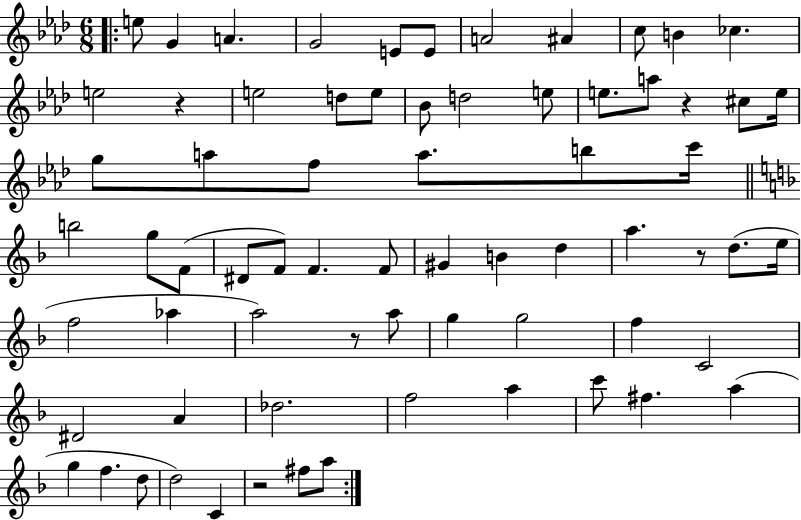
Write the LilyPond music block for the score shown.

{
  \clef treble
  \numericTimeSignature
  \time 6/8
  \key aes \major
  \repeat volta 2 { \bar ".|:" e''8 g'4 a'4. | g'2 e'8 e'8 | a'2 ais'4 | c''8 b'4 ces''4. | \break e''2 r4 | e''2 d''8 e''8 | bes'8 d''2 e''8 | e''8. a''8 r4 cis''8 e''16 | \break g''8 a''8 f''8 a''8. b''8 c'''16 | \bar "||" \break \key d \minor b''2 g''8 f'8( | dis'8 f'8) f'4. f'8 | gis'4 b'4 d''4 | a''4. r8 d''8.( e''16 | \break f''2 aes''4 | a''2) r8 a''8 | g''4 g''2 | f''4 c'2 | \break dis'2 a'4 | des''2. | f''2 a''4 | c'''8 fis''4. a''4( | \break g''4 f''4. d''8 | d''2) c'4 | r2 fis''8 a''8 | }
}